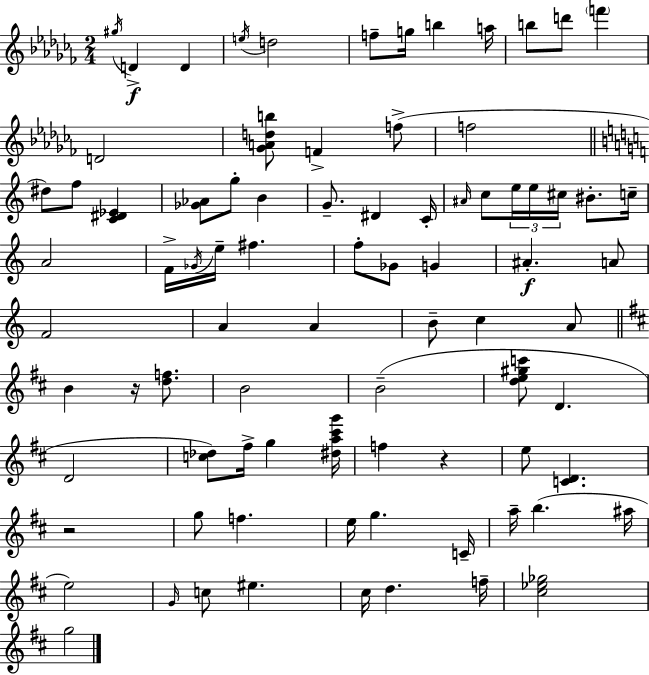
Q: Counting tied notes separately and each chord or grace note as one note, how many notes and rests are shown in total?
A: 83